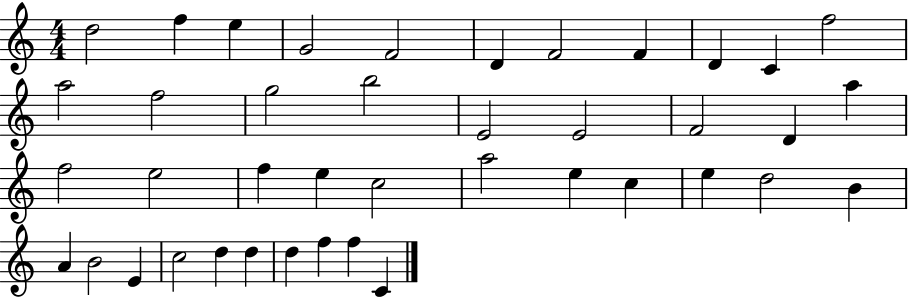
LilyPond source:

{
  \clef treble
  \numericTimeSignature
  \time 4/4
  \key c \major
  d''2 f''4 e''4 | g'2 f'2 | d'4 f'2 f'4 | d'4 c'4 f''2 | \break a''2 f''2 | g''2 b''2 | e'2 e'2 | f'2 d'4 a''4 | \break f''2 e''2 | f''4 e''4 c''2 | a''2 e''4 c''4 | e''4 d''2 b'4 | \break a'4 b'2 e'4 | c''2 d''4 d''4 | d''4 f''4 f''4 c'4 | \bar "|."
}